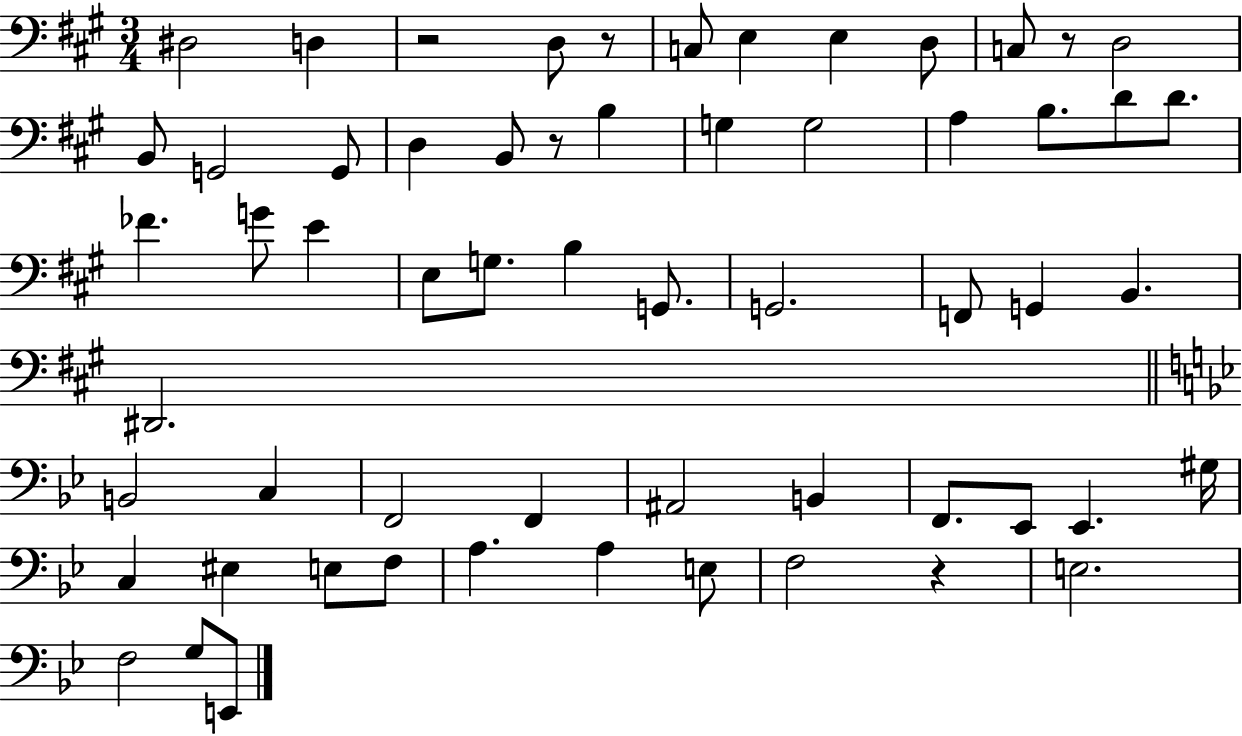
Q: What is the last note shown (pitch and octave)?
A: E2